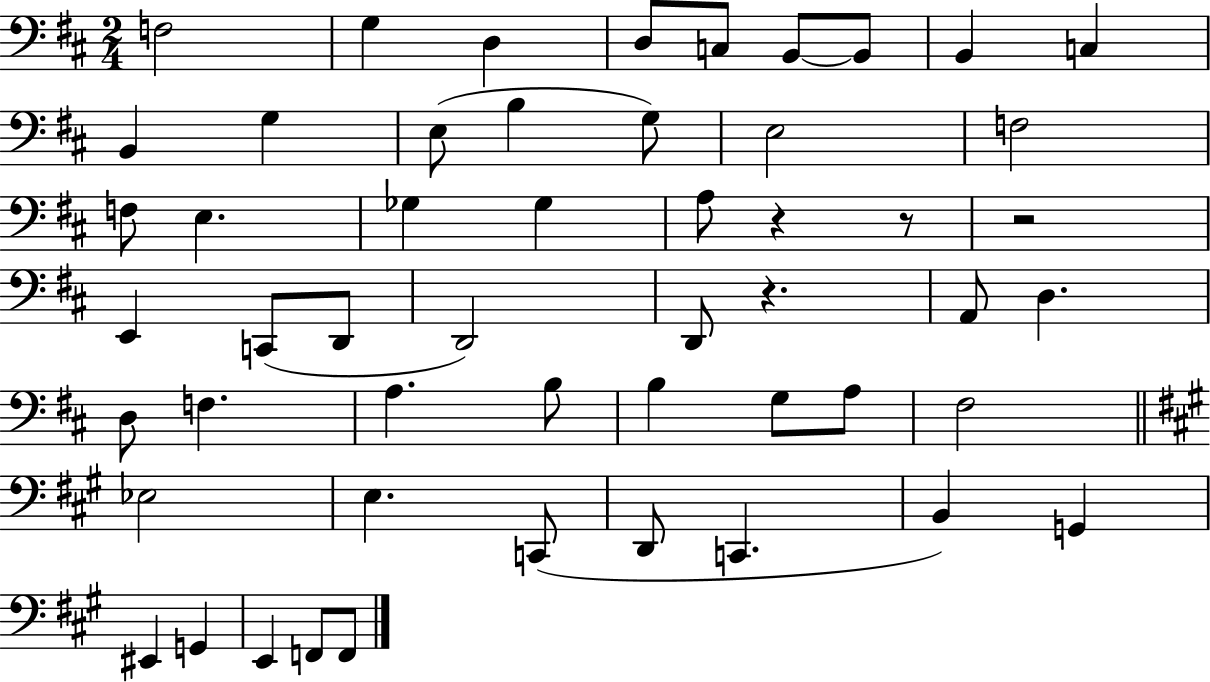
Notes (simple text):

F3/h G3/q D3/q D3/e C3/e B2/e B2/e B2/q C3/q B2/q G3/q E3/e B3/q G3/e E3/h F3/h F3/e E3/q. Gb3/q Gb3/q A3/e R/q R/e R/h E2/q C2/e D2/e D2/h D2/e R/q. A2/e D3/q. D3/e F3/q. A3/q. B3/e B3/q G3/e A3/e F#3/h Eb3/h E3/q. C2/e D2/e C2/q. B2/q G2/q E#2/q G2/q E2/q F2/e F2/e